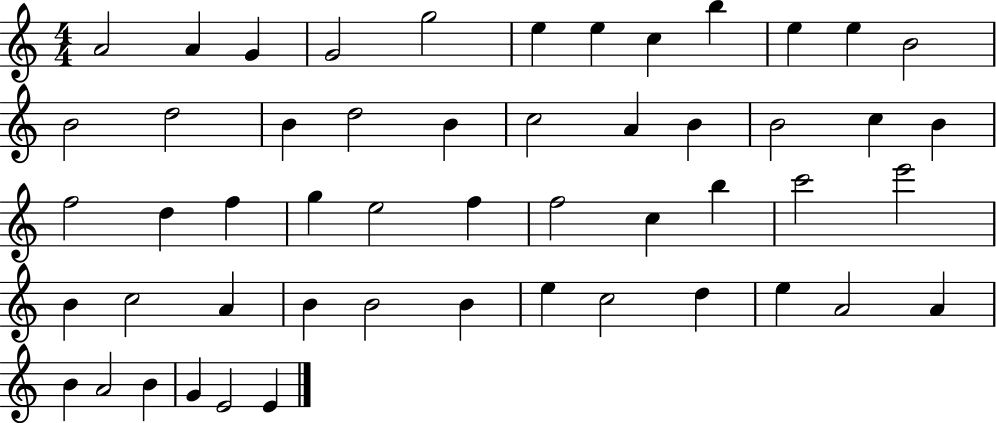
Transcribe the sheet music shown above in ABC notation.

X:1
T:
M:4/4
L:1/8
K:C
A4 A2 G2 | G4 g4 | e2 e2 c2 b2 | e2 e2 B4 |
B4 d4 | B2 d4 B2 | c4 A2 B2 | B4 c2 B2 |
f4 d2 f2 | g2 e4 f2 | f4 c2 b2 | c'4 e'4 |
B2 c4 A2 | B2 B4 B2 | e2 c4 d2 | e2 A4 A2 |
B2 A4 B2 | G2 E4 E2 |]